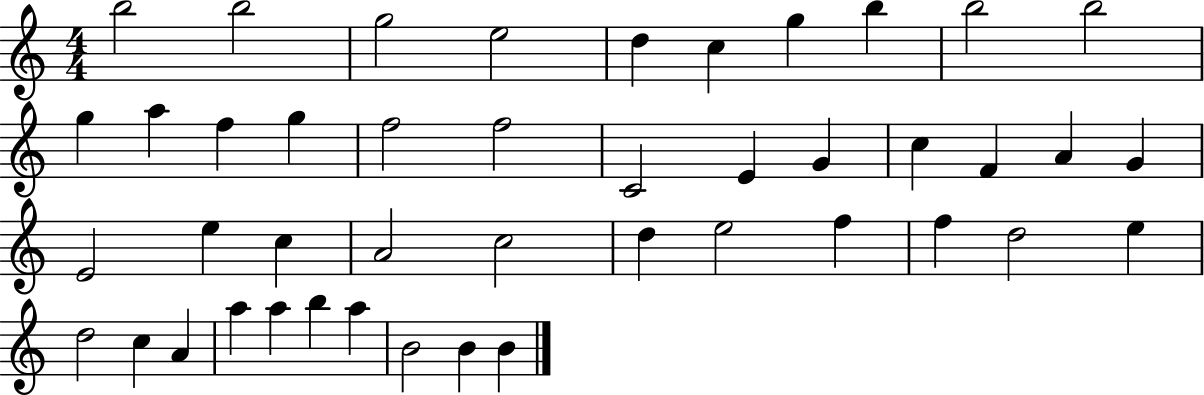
B5/h B5/h G5/h E5/h D5/q C5/q G5/q B5/q B5/h B5/h G5/q A5/q F5/q G5/q F5/h F5/h C4/h E4/q G4/q C5/q F4/q A4/q G4/q E4/h E5/q C5/q A4/h C5/h D5/q E5/h F5/q F5/q D5/h E5/q D5/h C5/q A4/q A5/q A5/q B5/q A5/q B4/h B4/q B4/q